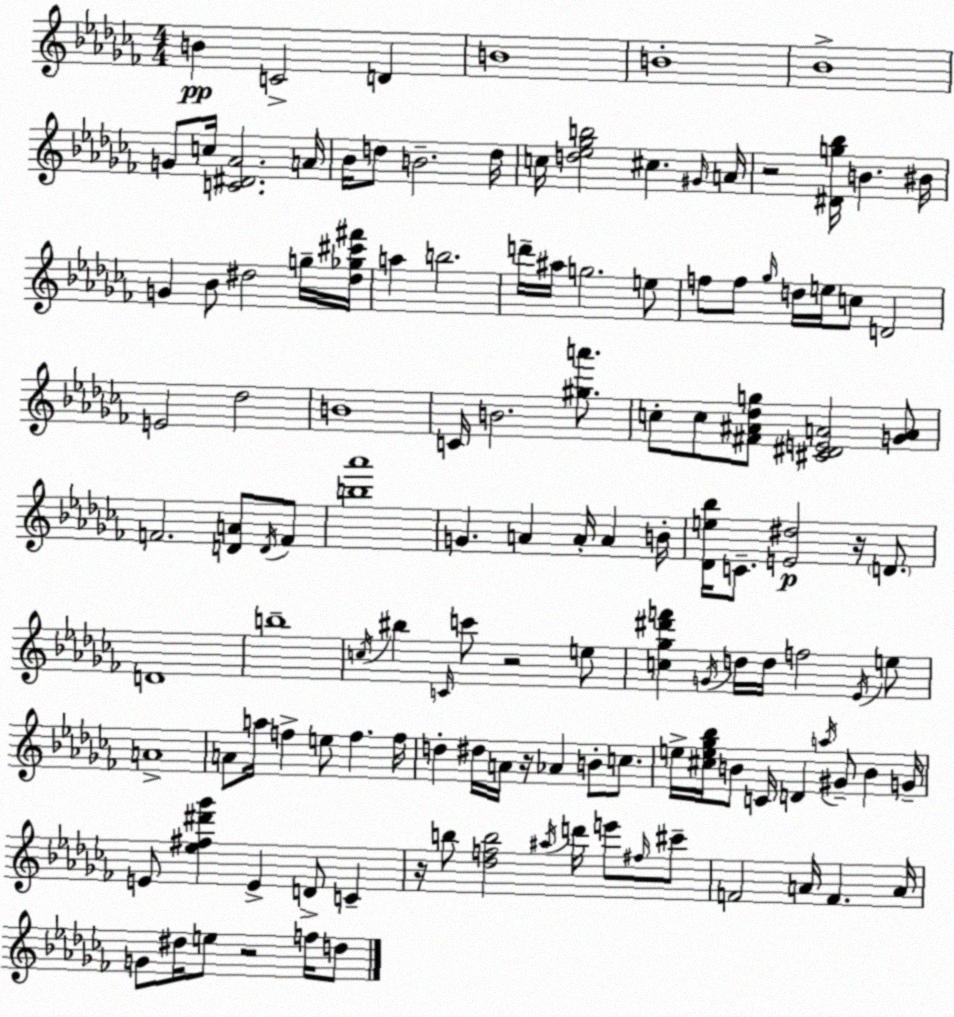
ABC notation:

X:1
T:
M:4/4
L:1/8
K:Abm
!pp!=B2 !accent!=C4 =D2 | =B8 | .=B8 | !accent!B8 |
=G =c/2 [=C^DA]6 =A/2 | B/2 =d !tenuto!=B6 =d/2 | =c/2 [=deg=b]4 ^c3 {^G/2} =A/2 | z4 [^D=gb]/2 =B3 ^B/2 |
=G2 B ^d4 !tenuto!=g/2 [^d_g^c'^f']/2 | =a2 =b6 | !tenuto!=d'/2 ^a/2 =g6 =e | =f =f {g/2} =d/2 =e/2 =c =D4 |
=E4 d4 | =B8 | =C/2 =B6 [^g=a']3/2 | .=c =c [^F^Ad=g] [^C^D=E=A]4 [=G=A] |
=F6 [=D=A] {/=D/2} =F | [=ba']8 | =G3 =A2 .=A/2 =A2 .=B/2 | [D=eb]/2 !tenuto!=C3/2 !p![=E^d]4 z/2 =D3/2 |
=D8 | !tenuto!=b8 | {/=c/2} ^b2 {=C/2} =c' z4 =e | [=cg^d'=f']2 {/=G/2} =d/2 =d/2 =f4 {/E/2} =e |
!accent!=A8 | =A =a/2 !accent!=f2 =e =f3 =f/2 | .=d2 ^d/2 =A/2 z/2 _A2 .=B =c3/2 | !accent!=e/2 [^c=egb]/2 =B =C/2 =D2 {/=a/2} !tenuto!^G =B2 !tenuto!=G/2 |
=E [_e^f^d'g']2 !accent!=E2 !accent!=D !tenuto!=C2 | z/2 =b [d=f=b]4 {/^a/2} =d'/2 =e' {^f/2} !tenuto!^c' | =F4 =A/2 =F3 =A/2 | =G ^d/2 =e z4 =f/2 =d |]